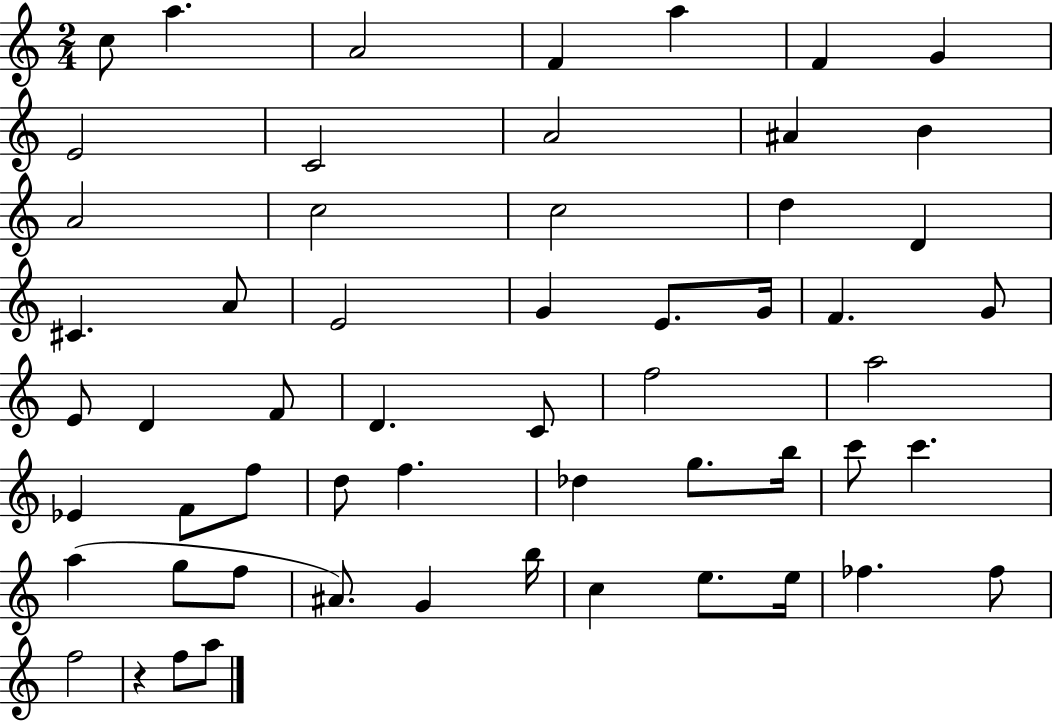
X:1
T:
M:2/4
L:1/8
K:C
c a3 | A4 | F2 a2 | F2 G2 |
E4 | C4 | A4 | ^A2 B2 |
A4 | c4 | c4 | d2 D2 |
^C3 A | E4 | G2 E3/2 G/2 | F3 G |
E D2 F | D3 C | f4 | a4 |
_E2 F f | d f3 | _d2 g3/2 b/2 | c' c'3 |
(a2 g f | ^A3/2) G2 b/2 | c2 e3/2 e/2 | _f3 _f |
f4 | z2 f a |]